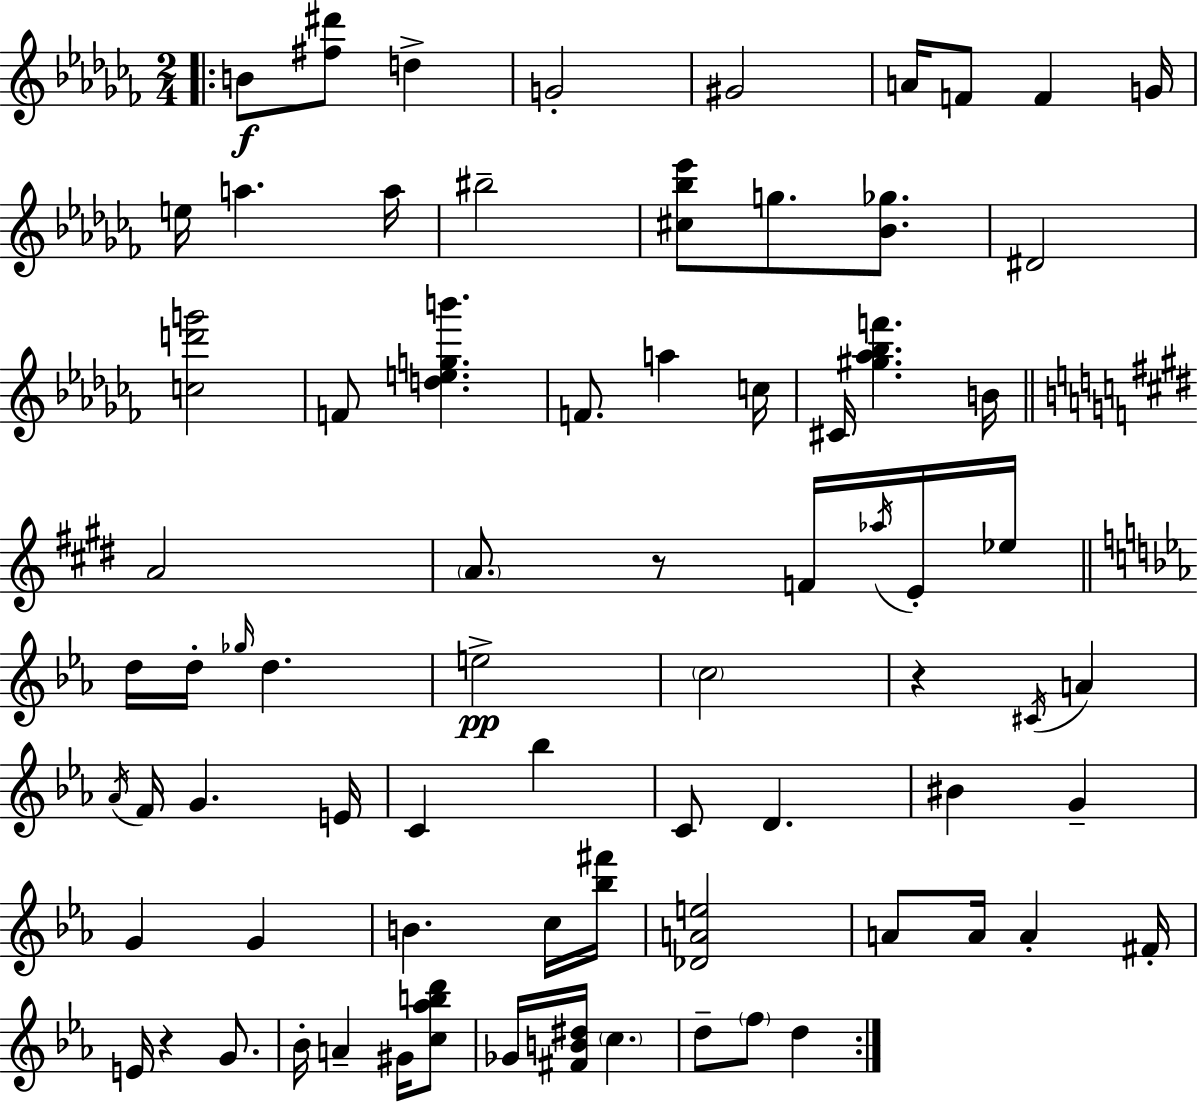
B4/e [F#5,D#6]/e D5/q G4/h G#4/h A4/s F4/e F4/q G4/s E5/s A5/q. A5/s B#5/h [C#5,Bb5,Eb6]/e G5/e. [Bb4,Gb5]/e. D#4/h [C5,D6,G6]/h F4/e [D5,E5,G5,B6]/q. F4/e. A5/q C5/s C#4/s [G#5,Ab5,Bb5,F6]/q. B4/s A4/h A4/e. R/e F4/s {Ab5/s} E4/s Eb5/s D5/s D5/s {Gb5/s} D5/q. E5/h C5/h R/q {C#4/s} A4/q {Ab4/s} F4/s G4/q. E4/s C4/q Bb5/q C4/e D4/q. B#4/q G4/q G4/q G4/q B4/q. C5/s [Bb5,F#6]/s [Db4,A4,E5]/h A4/e A4/s A4/q F#4/s E4/s R/q G4/e. Bb4/s A4/q G#4/s [C5,Ab5,B5,D6]/e Gb4/s [F#4,B4,D#5]/s C5/q. D5/e F5/e D5/q